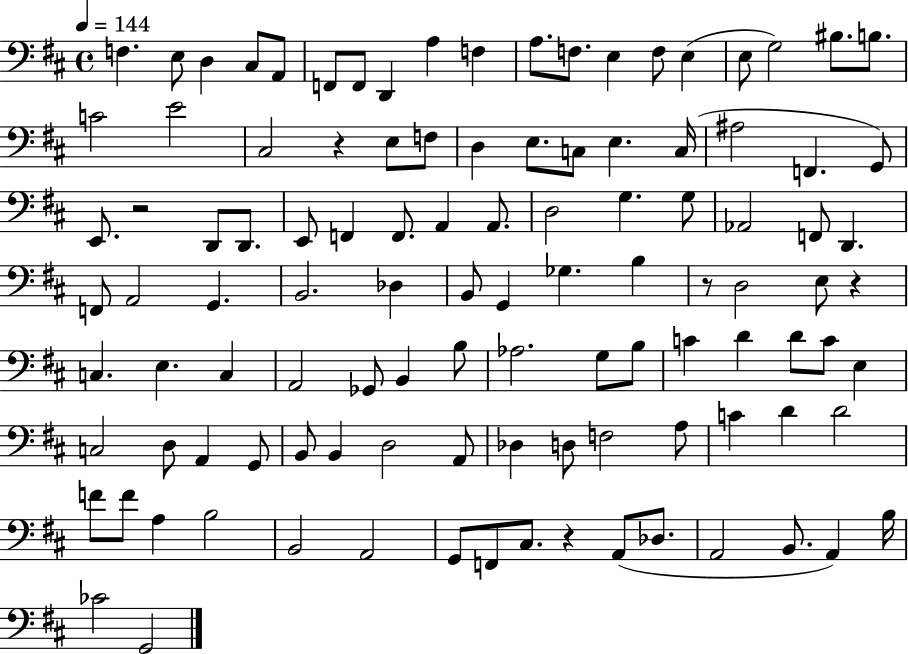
X:1
T:
M:C
L:1/8
Q:1/4=144
K:D clef=bass
=F,3 E, D,2 C, A,, | =F,, =F,, D,,2 A,2 =F,2 | A,3/2 =F,3/2 E,2 =F, (E,2 | E, G,4) ^B,3/2 =B,3/2 |
=C4 E4 | C,4 z2 E, =F, | D,2 E,3/2 =C, E,3 (=C,/2 | ^A,4 =F,,3 G,,) |
E,,3/2 z4 D,, D,,3/2 | E,, =F,,2 =F,,3/2 A,,2 A,,3/2 | D,4 G,3 G, | _A,,4 =F,, D,,3 |
=F,, A,,4 G,,3 | B,,6 _D,2 | B,, G,,2 _G,3 B,2 | z D,4 E, z2 |
=C,3 E,3 =C,2 | A,,4 _G,, B,,2 B, | _A,6 G, B, | =C2 D2 D =C E,2 |
=C,4 D, A,,2 G,, | B,, B,,2 D,4 A,, | _D,2 =D, =F,4 A, | =C2 D2 D4 |
=F =F A,2 B,4 | B,,4 A,,4 | G,, =F,, C,3/2 z2 (A,, _D,3/2 | A,,4 B,,3/2 A,,2) B,/2 |
_C4 G,,4 |]